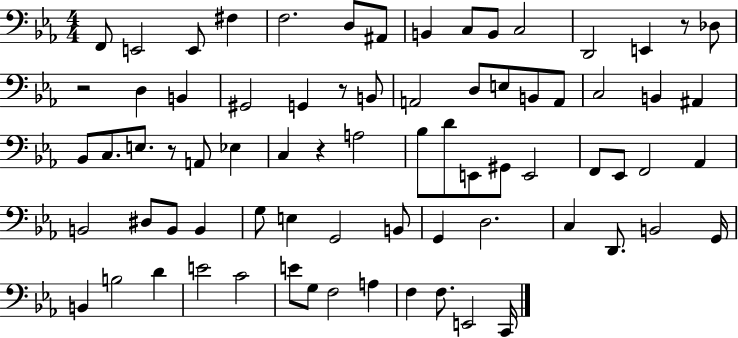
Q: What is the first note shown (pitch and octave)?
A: F2